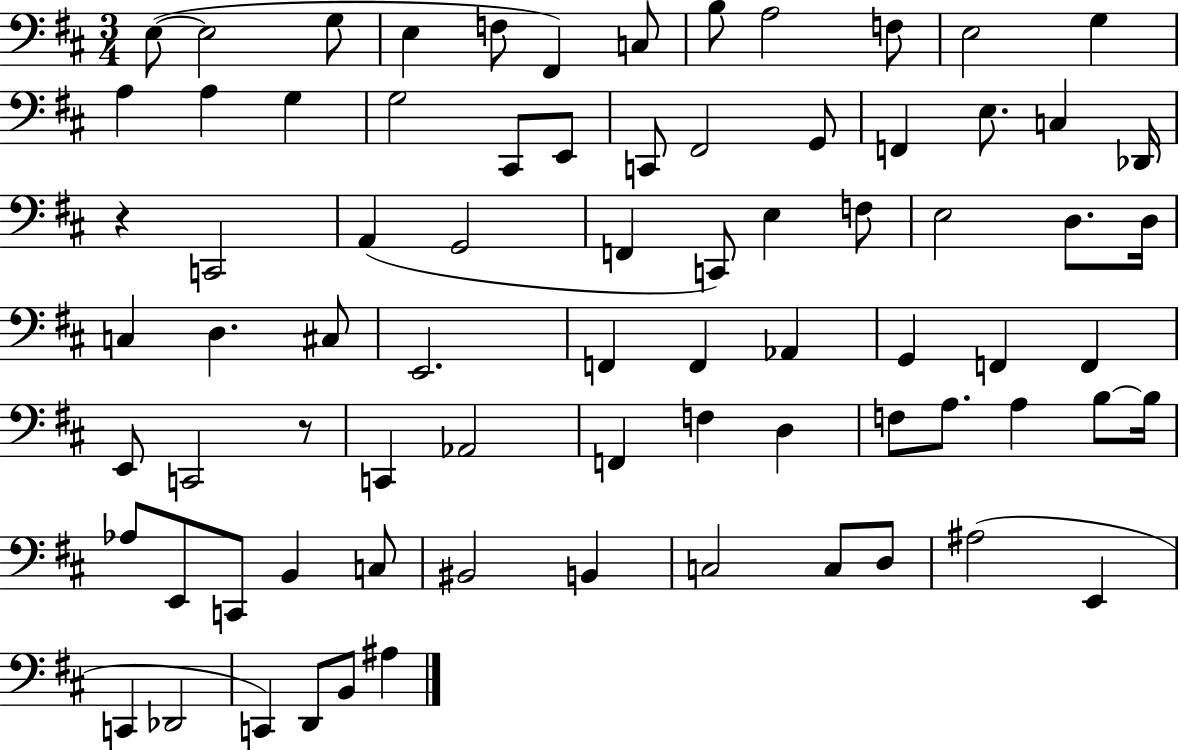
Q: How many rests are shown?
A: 2